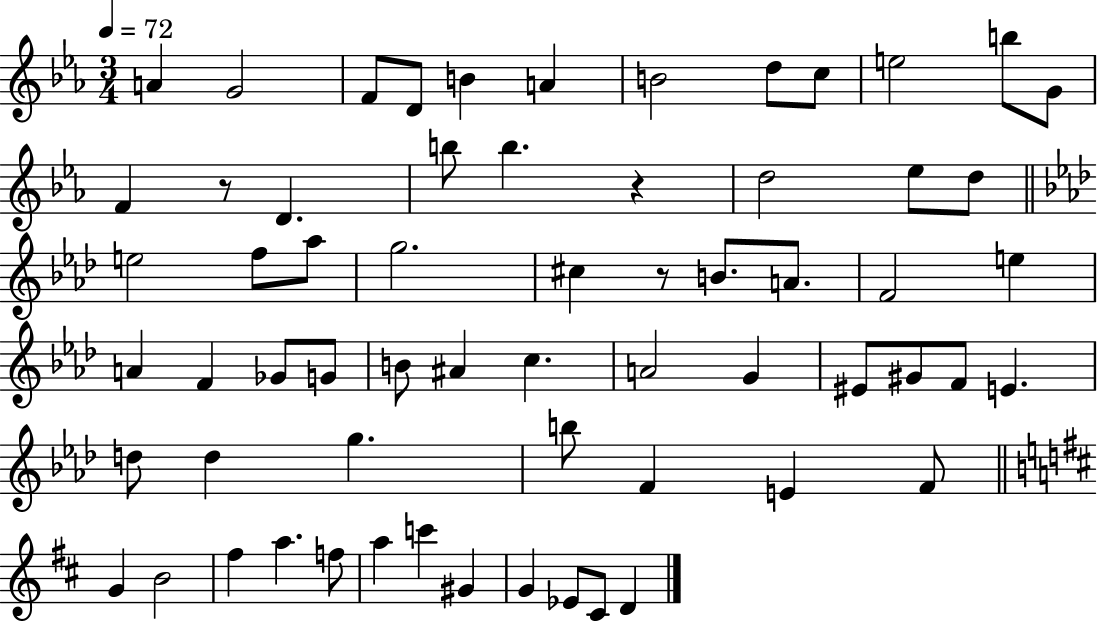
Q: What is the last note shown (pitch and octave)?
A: D4